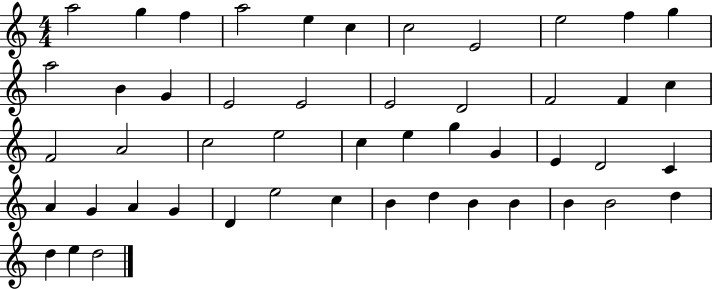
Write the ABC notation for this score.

X:1
T:
M:4/4
L:1/8
K:C
a4 g2 f2 | a4 e2 c2 | c4 E4 | e4 f2 g2 |
a4 B2 G2 | E4 E4 | E4 D4 | F4 F2 c2 |
F4 A4 | c4 e4 | c2 e2 g2 G2 | E2 D4 C2 |
A2 G2 A2 G2 | D2 e4 c2 | B2 d2 B2 B2 | B2 B4 d2 |
d2 e2 d4 |]